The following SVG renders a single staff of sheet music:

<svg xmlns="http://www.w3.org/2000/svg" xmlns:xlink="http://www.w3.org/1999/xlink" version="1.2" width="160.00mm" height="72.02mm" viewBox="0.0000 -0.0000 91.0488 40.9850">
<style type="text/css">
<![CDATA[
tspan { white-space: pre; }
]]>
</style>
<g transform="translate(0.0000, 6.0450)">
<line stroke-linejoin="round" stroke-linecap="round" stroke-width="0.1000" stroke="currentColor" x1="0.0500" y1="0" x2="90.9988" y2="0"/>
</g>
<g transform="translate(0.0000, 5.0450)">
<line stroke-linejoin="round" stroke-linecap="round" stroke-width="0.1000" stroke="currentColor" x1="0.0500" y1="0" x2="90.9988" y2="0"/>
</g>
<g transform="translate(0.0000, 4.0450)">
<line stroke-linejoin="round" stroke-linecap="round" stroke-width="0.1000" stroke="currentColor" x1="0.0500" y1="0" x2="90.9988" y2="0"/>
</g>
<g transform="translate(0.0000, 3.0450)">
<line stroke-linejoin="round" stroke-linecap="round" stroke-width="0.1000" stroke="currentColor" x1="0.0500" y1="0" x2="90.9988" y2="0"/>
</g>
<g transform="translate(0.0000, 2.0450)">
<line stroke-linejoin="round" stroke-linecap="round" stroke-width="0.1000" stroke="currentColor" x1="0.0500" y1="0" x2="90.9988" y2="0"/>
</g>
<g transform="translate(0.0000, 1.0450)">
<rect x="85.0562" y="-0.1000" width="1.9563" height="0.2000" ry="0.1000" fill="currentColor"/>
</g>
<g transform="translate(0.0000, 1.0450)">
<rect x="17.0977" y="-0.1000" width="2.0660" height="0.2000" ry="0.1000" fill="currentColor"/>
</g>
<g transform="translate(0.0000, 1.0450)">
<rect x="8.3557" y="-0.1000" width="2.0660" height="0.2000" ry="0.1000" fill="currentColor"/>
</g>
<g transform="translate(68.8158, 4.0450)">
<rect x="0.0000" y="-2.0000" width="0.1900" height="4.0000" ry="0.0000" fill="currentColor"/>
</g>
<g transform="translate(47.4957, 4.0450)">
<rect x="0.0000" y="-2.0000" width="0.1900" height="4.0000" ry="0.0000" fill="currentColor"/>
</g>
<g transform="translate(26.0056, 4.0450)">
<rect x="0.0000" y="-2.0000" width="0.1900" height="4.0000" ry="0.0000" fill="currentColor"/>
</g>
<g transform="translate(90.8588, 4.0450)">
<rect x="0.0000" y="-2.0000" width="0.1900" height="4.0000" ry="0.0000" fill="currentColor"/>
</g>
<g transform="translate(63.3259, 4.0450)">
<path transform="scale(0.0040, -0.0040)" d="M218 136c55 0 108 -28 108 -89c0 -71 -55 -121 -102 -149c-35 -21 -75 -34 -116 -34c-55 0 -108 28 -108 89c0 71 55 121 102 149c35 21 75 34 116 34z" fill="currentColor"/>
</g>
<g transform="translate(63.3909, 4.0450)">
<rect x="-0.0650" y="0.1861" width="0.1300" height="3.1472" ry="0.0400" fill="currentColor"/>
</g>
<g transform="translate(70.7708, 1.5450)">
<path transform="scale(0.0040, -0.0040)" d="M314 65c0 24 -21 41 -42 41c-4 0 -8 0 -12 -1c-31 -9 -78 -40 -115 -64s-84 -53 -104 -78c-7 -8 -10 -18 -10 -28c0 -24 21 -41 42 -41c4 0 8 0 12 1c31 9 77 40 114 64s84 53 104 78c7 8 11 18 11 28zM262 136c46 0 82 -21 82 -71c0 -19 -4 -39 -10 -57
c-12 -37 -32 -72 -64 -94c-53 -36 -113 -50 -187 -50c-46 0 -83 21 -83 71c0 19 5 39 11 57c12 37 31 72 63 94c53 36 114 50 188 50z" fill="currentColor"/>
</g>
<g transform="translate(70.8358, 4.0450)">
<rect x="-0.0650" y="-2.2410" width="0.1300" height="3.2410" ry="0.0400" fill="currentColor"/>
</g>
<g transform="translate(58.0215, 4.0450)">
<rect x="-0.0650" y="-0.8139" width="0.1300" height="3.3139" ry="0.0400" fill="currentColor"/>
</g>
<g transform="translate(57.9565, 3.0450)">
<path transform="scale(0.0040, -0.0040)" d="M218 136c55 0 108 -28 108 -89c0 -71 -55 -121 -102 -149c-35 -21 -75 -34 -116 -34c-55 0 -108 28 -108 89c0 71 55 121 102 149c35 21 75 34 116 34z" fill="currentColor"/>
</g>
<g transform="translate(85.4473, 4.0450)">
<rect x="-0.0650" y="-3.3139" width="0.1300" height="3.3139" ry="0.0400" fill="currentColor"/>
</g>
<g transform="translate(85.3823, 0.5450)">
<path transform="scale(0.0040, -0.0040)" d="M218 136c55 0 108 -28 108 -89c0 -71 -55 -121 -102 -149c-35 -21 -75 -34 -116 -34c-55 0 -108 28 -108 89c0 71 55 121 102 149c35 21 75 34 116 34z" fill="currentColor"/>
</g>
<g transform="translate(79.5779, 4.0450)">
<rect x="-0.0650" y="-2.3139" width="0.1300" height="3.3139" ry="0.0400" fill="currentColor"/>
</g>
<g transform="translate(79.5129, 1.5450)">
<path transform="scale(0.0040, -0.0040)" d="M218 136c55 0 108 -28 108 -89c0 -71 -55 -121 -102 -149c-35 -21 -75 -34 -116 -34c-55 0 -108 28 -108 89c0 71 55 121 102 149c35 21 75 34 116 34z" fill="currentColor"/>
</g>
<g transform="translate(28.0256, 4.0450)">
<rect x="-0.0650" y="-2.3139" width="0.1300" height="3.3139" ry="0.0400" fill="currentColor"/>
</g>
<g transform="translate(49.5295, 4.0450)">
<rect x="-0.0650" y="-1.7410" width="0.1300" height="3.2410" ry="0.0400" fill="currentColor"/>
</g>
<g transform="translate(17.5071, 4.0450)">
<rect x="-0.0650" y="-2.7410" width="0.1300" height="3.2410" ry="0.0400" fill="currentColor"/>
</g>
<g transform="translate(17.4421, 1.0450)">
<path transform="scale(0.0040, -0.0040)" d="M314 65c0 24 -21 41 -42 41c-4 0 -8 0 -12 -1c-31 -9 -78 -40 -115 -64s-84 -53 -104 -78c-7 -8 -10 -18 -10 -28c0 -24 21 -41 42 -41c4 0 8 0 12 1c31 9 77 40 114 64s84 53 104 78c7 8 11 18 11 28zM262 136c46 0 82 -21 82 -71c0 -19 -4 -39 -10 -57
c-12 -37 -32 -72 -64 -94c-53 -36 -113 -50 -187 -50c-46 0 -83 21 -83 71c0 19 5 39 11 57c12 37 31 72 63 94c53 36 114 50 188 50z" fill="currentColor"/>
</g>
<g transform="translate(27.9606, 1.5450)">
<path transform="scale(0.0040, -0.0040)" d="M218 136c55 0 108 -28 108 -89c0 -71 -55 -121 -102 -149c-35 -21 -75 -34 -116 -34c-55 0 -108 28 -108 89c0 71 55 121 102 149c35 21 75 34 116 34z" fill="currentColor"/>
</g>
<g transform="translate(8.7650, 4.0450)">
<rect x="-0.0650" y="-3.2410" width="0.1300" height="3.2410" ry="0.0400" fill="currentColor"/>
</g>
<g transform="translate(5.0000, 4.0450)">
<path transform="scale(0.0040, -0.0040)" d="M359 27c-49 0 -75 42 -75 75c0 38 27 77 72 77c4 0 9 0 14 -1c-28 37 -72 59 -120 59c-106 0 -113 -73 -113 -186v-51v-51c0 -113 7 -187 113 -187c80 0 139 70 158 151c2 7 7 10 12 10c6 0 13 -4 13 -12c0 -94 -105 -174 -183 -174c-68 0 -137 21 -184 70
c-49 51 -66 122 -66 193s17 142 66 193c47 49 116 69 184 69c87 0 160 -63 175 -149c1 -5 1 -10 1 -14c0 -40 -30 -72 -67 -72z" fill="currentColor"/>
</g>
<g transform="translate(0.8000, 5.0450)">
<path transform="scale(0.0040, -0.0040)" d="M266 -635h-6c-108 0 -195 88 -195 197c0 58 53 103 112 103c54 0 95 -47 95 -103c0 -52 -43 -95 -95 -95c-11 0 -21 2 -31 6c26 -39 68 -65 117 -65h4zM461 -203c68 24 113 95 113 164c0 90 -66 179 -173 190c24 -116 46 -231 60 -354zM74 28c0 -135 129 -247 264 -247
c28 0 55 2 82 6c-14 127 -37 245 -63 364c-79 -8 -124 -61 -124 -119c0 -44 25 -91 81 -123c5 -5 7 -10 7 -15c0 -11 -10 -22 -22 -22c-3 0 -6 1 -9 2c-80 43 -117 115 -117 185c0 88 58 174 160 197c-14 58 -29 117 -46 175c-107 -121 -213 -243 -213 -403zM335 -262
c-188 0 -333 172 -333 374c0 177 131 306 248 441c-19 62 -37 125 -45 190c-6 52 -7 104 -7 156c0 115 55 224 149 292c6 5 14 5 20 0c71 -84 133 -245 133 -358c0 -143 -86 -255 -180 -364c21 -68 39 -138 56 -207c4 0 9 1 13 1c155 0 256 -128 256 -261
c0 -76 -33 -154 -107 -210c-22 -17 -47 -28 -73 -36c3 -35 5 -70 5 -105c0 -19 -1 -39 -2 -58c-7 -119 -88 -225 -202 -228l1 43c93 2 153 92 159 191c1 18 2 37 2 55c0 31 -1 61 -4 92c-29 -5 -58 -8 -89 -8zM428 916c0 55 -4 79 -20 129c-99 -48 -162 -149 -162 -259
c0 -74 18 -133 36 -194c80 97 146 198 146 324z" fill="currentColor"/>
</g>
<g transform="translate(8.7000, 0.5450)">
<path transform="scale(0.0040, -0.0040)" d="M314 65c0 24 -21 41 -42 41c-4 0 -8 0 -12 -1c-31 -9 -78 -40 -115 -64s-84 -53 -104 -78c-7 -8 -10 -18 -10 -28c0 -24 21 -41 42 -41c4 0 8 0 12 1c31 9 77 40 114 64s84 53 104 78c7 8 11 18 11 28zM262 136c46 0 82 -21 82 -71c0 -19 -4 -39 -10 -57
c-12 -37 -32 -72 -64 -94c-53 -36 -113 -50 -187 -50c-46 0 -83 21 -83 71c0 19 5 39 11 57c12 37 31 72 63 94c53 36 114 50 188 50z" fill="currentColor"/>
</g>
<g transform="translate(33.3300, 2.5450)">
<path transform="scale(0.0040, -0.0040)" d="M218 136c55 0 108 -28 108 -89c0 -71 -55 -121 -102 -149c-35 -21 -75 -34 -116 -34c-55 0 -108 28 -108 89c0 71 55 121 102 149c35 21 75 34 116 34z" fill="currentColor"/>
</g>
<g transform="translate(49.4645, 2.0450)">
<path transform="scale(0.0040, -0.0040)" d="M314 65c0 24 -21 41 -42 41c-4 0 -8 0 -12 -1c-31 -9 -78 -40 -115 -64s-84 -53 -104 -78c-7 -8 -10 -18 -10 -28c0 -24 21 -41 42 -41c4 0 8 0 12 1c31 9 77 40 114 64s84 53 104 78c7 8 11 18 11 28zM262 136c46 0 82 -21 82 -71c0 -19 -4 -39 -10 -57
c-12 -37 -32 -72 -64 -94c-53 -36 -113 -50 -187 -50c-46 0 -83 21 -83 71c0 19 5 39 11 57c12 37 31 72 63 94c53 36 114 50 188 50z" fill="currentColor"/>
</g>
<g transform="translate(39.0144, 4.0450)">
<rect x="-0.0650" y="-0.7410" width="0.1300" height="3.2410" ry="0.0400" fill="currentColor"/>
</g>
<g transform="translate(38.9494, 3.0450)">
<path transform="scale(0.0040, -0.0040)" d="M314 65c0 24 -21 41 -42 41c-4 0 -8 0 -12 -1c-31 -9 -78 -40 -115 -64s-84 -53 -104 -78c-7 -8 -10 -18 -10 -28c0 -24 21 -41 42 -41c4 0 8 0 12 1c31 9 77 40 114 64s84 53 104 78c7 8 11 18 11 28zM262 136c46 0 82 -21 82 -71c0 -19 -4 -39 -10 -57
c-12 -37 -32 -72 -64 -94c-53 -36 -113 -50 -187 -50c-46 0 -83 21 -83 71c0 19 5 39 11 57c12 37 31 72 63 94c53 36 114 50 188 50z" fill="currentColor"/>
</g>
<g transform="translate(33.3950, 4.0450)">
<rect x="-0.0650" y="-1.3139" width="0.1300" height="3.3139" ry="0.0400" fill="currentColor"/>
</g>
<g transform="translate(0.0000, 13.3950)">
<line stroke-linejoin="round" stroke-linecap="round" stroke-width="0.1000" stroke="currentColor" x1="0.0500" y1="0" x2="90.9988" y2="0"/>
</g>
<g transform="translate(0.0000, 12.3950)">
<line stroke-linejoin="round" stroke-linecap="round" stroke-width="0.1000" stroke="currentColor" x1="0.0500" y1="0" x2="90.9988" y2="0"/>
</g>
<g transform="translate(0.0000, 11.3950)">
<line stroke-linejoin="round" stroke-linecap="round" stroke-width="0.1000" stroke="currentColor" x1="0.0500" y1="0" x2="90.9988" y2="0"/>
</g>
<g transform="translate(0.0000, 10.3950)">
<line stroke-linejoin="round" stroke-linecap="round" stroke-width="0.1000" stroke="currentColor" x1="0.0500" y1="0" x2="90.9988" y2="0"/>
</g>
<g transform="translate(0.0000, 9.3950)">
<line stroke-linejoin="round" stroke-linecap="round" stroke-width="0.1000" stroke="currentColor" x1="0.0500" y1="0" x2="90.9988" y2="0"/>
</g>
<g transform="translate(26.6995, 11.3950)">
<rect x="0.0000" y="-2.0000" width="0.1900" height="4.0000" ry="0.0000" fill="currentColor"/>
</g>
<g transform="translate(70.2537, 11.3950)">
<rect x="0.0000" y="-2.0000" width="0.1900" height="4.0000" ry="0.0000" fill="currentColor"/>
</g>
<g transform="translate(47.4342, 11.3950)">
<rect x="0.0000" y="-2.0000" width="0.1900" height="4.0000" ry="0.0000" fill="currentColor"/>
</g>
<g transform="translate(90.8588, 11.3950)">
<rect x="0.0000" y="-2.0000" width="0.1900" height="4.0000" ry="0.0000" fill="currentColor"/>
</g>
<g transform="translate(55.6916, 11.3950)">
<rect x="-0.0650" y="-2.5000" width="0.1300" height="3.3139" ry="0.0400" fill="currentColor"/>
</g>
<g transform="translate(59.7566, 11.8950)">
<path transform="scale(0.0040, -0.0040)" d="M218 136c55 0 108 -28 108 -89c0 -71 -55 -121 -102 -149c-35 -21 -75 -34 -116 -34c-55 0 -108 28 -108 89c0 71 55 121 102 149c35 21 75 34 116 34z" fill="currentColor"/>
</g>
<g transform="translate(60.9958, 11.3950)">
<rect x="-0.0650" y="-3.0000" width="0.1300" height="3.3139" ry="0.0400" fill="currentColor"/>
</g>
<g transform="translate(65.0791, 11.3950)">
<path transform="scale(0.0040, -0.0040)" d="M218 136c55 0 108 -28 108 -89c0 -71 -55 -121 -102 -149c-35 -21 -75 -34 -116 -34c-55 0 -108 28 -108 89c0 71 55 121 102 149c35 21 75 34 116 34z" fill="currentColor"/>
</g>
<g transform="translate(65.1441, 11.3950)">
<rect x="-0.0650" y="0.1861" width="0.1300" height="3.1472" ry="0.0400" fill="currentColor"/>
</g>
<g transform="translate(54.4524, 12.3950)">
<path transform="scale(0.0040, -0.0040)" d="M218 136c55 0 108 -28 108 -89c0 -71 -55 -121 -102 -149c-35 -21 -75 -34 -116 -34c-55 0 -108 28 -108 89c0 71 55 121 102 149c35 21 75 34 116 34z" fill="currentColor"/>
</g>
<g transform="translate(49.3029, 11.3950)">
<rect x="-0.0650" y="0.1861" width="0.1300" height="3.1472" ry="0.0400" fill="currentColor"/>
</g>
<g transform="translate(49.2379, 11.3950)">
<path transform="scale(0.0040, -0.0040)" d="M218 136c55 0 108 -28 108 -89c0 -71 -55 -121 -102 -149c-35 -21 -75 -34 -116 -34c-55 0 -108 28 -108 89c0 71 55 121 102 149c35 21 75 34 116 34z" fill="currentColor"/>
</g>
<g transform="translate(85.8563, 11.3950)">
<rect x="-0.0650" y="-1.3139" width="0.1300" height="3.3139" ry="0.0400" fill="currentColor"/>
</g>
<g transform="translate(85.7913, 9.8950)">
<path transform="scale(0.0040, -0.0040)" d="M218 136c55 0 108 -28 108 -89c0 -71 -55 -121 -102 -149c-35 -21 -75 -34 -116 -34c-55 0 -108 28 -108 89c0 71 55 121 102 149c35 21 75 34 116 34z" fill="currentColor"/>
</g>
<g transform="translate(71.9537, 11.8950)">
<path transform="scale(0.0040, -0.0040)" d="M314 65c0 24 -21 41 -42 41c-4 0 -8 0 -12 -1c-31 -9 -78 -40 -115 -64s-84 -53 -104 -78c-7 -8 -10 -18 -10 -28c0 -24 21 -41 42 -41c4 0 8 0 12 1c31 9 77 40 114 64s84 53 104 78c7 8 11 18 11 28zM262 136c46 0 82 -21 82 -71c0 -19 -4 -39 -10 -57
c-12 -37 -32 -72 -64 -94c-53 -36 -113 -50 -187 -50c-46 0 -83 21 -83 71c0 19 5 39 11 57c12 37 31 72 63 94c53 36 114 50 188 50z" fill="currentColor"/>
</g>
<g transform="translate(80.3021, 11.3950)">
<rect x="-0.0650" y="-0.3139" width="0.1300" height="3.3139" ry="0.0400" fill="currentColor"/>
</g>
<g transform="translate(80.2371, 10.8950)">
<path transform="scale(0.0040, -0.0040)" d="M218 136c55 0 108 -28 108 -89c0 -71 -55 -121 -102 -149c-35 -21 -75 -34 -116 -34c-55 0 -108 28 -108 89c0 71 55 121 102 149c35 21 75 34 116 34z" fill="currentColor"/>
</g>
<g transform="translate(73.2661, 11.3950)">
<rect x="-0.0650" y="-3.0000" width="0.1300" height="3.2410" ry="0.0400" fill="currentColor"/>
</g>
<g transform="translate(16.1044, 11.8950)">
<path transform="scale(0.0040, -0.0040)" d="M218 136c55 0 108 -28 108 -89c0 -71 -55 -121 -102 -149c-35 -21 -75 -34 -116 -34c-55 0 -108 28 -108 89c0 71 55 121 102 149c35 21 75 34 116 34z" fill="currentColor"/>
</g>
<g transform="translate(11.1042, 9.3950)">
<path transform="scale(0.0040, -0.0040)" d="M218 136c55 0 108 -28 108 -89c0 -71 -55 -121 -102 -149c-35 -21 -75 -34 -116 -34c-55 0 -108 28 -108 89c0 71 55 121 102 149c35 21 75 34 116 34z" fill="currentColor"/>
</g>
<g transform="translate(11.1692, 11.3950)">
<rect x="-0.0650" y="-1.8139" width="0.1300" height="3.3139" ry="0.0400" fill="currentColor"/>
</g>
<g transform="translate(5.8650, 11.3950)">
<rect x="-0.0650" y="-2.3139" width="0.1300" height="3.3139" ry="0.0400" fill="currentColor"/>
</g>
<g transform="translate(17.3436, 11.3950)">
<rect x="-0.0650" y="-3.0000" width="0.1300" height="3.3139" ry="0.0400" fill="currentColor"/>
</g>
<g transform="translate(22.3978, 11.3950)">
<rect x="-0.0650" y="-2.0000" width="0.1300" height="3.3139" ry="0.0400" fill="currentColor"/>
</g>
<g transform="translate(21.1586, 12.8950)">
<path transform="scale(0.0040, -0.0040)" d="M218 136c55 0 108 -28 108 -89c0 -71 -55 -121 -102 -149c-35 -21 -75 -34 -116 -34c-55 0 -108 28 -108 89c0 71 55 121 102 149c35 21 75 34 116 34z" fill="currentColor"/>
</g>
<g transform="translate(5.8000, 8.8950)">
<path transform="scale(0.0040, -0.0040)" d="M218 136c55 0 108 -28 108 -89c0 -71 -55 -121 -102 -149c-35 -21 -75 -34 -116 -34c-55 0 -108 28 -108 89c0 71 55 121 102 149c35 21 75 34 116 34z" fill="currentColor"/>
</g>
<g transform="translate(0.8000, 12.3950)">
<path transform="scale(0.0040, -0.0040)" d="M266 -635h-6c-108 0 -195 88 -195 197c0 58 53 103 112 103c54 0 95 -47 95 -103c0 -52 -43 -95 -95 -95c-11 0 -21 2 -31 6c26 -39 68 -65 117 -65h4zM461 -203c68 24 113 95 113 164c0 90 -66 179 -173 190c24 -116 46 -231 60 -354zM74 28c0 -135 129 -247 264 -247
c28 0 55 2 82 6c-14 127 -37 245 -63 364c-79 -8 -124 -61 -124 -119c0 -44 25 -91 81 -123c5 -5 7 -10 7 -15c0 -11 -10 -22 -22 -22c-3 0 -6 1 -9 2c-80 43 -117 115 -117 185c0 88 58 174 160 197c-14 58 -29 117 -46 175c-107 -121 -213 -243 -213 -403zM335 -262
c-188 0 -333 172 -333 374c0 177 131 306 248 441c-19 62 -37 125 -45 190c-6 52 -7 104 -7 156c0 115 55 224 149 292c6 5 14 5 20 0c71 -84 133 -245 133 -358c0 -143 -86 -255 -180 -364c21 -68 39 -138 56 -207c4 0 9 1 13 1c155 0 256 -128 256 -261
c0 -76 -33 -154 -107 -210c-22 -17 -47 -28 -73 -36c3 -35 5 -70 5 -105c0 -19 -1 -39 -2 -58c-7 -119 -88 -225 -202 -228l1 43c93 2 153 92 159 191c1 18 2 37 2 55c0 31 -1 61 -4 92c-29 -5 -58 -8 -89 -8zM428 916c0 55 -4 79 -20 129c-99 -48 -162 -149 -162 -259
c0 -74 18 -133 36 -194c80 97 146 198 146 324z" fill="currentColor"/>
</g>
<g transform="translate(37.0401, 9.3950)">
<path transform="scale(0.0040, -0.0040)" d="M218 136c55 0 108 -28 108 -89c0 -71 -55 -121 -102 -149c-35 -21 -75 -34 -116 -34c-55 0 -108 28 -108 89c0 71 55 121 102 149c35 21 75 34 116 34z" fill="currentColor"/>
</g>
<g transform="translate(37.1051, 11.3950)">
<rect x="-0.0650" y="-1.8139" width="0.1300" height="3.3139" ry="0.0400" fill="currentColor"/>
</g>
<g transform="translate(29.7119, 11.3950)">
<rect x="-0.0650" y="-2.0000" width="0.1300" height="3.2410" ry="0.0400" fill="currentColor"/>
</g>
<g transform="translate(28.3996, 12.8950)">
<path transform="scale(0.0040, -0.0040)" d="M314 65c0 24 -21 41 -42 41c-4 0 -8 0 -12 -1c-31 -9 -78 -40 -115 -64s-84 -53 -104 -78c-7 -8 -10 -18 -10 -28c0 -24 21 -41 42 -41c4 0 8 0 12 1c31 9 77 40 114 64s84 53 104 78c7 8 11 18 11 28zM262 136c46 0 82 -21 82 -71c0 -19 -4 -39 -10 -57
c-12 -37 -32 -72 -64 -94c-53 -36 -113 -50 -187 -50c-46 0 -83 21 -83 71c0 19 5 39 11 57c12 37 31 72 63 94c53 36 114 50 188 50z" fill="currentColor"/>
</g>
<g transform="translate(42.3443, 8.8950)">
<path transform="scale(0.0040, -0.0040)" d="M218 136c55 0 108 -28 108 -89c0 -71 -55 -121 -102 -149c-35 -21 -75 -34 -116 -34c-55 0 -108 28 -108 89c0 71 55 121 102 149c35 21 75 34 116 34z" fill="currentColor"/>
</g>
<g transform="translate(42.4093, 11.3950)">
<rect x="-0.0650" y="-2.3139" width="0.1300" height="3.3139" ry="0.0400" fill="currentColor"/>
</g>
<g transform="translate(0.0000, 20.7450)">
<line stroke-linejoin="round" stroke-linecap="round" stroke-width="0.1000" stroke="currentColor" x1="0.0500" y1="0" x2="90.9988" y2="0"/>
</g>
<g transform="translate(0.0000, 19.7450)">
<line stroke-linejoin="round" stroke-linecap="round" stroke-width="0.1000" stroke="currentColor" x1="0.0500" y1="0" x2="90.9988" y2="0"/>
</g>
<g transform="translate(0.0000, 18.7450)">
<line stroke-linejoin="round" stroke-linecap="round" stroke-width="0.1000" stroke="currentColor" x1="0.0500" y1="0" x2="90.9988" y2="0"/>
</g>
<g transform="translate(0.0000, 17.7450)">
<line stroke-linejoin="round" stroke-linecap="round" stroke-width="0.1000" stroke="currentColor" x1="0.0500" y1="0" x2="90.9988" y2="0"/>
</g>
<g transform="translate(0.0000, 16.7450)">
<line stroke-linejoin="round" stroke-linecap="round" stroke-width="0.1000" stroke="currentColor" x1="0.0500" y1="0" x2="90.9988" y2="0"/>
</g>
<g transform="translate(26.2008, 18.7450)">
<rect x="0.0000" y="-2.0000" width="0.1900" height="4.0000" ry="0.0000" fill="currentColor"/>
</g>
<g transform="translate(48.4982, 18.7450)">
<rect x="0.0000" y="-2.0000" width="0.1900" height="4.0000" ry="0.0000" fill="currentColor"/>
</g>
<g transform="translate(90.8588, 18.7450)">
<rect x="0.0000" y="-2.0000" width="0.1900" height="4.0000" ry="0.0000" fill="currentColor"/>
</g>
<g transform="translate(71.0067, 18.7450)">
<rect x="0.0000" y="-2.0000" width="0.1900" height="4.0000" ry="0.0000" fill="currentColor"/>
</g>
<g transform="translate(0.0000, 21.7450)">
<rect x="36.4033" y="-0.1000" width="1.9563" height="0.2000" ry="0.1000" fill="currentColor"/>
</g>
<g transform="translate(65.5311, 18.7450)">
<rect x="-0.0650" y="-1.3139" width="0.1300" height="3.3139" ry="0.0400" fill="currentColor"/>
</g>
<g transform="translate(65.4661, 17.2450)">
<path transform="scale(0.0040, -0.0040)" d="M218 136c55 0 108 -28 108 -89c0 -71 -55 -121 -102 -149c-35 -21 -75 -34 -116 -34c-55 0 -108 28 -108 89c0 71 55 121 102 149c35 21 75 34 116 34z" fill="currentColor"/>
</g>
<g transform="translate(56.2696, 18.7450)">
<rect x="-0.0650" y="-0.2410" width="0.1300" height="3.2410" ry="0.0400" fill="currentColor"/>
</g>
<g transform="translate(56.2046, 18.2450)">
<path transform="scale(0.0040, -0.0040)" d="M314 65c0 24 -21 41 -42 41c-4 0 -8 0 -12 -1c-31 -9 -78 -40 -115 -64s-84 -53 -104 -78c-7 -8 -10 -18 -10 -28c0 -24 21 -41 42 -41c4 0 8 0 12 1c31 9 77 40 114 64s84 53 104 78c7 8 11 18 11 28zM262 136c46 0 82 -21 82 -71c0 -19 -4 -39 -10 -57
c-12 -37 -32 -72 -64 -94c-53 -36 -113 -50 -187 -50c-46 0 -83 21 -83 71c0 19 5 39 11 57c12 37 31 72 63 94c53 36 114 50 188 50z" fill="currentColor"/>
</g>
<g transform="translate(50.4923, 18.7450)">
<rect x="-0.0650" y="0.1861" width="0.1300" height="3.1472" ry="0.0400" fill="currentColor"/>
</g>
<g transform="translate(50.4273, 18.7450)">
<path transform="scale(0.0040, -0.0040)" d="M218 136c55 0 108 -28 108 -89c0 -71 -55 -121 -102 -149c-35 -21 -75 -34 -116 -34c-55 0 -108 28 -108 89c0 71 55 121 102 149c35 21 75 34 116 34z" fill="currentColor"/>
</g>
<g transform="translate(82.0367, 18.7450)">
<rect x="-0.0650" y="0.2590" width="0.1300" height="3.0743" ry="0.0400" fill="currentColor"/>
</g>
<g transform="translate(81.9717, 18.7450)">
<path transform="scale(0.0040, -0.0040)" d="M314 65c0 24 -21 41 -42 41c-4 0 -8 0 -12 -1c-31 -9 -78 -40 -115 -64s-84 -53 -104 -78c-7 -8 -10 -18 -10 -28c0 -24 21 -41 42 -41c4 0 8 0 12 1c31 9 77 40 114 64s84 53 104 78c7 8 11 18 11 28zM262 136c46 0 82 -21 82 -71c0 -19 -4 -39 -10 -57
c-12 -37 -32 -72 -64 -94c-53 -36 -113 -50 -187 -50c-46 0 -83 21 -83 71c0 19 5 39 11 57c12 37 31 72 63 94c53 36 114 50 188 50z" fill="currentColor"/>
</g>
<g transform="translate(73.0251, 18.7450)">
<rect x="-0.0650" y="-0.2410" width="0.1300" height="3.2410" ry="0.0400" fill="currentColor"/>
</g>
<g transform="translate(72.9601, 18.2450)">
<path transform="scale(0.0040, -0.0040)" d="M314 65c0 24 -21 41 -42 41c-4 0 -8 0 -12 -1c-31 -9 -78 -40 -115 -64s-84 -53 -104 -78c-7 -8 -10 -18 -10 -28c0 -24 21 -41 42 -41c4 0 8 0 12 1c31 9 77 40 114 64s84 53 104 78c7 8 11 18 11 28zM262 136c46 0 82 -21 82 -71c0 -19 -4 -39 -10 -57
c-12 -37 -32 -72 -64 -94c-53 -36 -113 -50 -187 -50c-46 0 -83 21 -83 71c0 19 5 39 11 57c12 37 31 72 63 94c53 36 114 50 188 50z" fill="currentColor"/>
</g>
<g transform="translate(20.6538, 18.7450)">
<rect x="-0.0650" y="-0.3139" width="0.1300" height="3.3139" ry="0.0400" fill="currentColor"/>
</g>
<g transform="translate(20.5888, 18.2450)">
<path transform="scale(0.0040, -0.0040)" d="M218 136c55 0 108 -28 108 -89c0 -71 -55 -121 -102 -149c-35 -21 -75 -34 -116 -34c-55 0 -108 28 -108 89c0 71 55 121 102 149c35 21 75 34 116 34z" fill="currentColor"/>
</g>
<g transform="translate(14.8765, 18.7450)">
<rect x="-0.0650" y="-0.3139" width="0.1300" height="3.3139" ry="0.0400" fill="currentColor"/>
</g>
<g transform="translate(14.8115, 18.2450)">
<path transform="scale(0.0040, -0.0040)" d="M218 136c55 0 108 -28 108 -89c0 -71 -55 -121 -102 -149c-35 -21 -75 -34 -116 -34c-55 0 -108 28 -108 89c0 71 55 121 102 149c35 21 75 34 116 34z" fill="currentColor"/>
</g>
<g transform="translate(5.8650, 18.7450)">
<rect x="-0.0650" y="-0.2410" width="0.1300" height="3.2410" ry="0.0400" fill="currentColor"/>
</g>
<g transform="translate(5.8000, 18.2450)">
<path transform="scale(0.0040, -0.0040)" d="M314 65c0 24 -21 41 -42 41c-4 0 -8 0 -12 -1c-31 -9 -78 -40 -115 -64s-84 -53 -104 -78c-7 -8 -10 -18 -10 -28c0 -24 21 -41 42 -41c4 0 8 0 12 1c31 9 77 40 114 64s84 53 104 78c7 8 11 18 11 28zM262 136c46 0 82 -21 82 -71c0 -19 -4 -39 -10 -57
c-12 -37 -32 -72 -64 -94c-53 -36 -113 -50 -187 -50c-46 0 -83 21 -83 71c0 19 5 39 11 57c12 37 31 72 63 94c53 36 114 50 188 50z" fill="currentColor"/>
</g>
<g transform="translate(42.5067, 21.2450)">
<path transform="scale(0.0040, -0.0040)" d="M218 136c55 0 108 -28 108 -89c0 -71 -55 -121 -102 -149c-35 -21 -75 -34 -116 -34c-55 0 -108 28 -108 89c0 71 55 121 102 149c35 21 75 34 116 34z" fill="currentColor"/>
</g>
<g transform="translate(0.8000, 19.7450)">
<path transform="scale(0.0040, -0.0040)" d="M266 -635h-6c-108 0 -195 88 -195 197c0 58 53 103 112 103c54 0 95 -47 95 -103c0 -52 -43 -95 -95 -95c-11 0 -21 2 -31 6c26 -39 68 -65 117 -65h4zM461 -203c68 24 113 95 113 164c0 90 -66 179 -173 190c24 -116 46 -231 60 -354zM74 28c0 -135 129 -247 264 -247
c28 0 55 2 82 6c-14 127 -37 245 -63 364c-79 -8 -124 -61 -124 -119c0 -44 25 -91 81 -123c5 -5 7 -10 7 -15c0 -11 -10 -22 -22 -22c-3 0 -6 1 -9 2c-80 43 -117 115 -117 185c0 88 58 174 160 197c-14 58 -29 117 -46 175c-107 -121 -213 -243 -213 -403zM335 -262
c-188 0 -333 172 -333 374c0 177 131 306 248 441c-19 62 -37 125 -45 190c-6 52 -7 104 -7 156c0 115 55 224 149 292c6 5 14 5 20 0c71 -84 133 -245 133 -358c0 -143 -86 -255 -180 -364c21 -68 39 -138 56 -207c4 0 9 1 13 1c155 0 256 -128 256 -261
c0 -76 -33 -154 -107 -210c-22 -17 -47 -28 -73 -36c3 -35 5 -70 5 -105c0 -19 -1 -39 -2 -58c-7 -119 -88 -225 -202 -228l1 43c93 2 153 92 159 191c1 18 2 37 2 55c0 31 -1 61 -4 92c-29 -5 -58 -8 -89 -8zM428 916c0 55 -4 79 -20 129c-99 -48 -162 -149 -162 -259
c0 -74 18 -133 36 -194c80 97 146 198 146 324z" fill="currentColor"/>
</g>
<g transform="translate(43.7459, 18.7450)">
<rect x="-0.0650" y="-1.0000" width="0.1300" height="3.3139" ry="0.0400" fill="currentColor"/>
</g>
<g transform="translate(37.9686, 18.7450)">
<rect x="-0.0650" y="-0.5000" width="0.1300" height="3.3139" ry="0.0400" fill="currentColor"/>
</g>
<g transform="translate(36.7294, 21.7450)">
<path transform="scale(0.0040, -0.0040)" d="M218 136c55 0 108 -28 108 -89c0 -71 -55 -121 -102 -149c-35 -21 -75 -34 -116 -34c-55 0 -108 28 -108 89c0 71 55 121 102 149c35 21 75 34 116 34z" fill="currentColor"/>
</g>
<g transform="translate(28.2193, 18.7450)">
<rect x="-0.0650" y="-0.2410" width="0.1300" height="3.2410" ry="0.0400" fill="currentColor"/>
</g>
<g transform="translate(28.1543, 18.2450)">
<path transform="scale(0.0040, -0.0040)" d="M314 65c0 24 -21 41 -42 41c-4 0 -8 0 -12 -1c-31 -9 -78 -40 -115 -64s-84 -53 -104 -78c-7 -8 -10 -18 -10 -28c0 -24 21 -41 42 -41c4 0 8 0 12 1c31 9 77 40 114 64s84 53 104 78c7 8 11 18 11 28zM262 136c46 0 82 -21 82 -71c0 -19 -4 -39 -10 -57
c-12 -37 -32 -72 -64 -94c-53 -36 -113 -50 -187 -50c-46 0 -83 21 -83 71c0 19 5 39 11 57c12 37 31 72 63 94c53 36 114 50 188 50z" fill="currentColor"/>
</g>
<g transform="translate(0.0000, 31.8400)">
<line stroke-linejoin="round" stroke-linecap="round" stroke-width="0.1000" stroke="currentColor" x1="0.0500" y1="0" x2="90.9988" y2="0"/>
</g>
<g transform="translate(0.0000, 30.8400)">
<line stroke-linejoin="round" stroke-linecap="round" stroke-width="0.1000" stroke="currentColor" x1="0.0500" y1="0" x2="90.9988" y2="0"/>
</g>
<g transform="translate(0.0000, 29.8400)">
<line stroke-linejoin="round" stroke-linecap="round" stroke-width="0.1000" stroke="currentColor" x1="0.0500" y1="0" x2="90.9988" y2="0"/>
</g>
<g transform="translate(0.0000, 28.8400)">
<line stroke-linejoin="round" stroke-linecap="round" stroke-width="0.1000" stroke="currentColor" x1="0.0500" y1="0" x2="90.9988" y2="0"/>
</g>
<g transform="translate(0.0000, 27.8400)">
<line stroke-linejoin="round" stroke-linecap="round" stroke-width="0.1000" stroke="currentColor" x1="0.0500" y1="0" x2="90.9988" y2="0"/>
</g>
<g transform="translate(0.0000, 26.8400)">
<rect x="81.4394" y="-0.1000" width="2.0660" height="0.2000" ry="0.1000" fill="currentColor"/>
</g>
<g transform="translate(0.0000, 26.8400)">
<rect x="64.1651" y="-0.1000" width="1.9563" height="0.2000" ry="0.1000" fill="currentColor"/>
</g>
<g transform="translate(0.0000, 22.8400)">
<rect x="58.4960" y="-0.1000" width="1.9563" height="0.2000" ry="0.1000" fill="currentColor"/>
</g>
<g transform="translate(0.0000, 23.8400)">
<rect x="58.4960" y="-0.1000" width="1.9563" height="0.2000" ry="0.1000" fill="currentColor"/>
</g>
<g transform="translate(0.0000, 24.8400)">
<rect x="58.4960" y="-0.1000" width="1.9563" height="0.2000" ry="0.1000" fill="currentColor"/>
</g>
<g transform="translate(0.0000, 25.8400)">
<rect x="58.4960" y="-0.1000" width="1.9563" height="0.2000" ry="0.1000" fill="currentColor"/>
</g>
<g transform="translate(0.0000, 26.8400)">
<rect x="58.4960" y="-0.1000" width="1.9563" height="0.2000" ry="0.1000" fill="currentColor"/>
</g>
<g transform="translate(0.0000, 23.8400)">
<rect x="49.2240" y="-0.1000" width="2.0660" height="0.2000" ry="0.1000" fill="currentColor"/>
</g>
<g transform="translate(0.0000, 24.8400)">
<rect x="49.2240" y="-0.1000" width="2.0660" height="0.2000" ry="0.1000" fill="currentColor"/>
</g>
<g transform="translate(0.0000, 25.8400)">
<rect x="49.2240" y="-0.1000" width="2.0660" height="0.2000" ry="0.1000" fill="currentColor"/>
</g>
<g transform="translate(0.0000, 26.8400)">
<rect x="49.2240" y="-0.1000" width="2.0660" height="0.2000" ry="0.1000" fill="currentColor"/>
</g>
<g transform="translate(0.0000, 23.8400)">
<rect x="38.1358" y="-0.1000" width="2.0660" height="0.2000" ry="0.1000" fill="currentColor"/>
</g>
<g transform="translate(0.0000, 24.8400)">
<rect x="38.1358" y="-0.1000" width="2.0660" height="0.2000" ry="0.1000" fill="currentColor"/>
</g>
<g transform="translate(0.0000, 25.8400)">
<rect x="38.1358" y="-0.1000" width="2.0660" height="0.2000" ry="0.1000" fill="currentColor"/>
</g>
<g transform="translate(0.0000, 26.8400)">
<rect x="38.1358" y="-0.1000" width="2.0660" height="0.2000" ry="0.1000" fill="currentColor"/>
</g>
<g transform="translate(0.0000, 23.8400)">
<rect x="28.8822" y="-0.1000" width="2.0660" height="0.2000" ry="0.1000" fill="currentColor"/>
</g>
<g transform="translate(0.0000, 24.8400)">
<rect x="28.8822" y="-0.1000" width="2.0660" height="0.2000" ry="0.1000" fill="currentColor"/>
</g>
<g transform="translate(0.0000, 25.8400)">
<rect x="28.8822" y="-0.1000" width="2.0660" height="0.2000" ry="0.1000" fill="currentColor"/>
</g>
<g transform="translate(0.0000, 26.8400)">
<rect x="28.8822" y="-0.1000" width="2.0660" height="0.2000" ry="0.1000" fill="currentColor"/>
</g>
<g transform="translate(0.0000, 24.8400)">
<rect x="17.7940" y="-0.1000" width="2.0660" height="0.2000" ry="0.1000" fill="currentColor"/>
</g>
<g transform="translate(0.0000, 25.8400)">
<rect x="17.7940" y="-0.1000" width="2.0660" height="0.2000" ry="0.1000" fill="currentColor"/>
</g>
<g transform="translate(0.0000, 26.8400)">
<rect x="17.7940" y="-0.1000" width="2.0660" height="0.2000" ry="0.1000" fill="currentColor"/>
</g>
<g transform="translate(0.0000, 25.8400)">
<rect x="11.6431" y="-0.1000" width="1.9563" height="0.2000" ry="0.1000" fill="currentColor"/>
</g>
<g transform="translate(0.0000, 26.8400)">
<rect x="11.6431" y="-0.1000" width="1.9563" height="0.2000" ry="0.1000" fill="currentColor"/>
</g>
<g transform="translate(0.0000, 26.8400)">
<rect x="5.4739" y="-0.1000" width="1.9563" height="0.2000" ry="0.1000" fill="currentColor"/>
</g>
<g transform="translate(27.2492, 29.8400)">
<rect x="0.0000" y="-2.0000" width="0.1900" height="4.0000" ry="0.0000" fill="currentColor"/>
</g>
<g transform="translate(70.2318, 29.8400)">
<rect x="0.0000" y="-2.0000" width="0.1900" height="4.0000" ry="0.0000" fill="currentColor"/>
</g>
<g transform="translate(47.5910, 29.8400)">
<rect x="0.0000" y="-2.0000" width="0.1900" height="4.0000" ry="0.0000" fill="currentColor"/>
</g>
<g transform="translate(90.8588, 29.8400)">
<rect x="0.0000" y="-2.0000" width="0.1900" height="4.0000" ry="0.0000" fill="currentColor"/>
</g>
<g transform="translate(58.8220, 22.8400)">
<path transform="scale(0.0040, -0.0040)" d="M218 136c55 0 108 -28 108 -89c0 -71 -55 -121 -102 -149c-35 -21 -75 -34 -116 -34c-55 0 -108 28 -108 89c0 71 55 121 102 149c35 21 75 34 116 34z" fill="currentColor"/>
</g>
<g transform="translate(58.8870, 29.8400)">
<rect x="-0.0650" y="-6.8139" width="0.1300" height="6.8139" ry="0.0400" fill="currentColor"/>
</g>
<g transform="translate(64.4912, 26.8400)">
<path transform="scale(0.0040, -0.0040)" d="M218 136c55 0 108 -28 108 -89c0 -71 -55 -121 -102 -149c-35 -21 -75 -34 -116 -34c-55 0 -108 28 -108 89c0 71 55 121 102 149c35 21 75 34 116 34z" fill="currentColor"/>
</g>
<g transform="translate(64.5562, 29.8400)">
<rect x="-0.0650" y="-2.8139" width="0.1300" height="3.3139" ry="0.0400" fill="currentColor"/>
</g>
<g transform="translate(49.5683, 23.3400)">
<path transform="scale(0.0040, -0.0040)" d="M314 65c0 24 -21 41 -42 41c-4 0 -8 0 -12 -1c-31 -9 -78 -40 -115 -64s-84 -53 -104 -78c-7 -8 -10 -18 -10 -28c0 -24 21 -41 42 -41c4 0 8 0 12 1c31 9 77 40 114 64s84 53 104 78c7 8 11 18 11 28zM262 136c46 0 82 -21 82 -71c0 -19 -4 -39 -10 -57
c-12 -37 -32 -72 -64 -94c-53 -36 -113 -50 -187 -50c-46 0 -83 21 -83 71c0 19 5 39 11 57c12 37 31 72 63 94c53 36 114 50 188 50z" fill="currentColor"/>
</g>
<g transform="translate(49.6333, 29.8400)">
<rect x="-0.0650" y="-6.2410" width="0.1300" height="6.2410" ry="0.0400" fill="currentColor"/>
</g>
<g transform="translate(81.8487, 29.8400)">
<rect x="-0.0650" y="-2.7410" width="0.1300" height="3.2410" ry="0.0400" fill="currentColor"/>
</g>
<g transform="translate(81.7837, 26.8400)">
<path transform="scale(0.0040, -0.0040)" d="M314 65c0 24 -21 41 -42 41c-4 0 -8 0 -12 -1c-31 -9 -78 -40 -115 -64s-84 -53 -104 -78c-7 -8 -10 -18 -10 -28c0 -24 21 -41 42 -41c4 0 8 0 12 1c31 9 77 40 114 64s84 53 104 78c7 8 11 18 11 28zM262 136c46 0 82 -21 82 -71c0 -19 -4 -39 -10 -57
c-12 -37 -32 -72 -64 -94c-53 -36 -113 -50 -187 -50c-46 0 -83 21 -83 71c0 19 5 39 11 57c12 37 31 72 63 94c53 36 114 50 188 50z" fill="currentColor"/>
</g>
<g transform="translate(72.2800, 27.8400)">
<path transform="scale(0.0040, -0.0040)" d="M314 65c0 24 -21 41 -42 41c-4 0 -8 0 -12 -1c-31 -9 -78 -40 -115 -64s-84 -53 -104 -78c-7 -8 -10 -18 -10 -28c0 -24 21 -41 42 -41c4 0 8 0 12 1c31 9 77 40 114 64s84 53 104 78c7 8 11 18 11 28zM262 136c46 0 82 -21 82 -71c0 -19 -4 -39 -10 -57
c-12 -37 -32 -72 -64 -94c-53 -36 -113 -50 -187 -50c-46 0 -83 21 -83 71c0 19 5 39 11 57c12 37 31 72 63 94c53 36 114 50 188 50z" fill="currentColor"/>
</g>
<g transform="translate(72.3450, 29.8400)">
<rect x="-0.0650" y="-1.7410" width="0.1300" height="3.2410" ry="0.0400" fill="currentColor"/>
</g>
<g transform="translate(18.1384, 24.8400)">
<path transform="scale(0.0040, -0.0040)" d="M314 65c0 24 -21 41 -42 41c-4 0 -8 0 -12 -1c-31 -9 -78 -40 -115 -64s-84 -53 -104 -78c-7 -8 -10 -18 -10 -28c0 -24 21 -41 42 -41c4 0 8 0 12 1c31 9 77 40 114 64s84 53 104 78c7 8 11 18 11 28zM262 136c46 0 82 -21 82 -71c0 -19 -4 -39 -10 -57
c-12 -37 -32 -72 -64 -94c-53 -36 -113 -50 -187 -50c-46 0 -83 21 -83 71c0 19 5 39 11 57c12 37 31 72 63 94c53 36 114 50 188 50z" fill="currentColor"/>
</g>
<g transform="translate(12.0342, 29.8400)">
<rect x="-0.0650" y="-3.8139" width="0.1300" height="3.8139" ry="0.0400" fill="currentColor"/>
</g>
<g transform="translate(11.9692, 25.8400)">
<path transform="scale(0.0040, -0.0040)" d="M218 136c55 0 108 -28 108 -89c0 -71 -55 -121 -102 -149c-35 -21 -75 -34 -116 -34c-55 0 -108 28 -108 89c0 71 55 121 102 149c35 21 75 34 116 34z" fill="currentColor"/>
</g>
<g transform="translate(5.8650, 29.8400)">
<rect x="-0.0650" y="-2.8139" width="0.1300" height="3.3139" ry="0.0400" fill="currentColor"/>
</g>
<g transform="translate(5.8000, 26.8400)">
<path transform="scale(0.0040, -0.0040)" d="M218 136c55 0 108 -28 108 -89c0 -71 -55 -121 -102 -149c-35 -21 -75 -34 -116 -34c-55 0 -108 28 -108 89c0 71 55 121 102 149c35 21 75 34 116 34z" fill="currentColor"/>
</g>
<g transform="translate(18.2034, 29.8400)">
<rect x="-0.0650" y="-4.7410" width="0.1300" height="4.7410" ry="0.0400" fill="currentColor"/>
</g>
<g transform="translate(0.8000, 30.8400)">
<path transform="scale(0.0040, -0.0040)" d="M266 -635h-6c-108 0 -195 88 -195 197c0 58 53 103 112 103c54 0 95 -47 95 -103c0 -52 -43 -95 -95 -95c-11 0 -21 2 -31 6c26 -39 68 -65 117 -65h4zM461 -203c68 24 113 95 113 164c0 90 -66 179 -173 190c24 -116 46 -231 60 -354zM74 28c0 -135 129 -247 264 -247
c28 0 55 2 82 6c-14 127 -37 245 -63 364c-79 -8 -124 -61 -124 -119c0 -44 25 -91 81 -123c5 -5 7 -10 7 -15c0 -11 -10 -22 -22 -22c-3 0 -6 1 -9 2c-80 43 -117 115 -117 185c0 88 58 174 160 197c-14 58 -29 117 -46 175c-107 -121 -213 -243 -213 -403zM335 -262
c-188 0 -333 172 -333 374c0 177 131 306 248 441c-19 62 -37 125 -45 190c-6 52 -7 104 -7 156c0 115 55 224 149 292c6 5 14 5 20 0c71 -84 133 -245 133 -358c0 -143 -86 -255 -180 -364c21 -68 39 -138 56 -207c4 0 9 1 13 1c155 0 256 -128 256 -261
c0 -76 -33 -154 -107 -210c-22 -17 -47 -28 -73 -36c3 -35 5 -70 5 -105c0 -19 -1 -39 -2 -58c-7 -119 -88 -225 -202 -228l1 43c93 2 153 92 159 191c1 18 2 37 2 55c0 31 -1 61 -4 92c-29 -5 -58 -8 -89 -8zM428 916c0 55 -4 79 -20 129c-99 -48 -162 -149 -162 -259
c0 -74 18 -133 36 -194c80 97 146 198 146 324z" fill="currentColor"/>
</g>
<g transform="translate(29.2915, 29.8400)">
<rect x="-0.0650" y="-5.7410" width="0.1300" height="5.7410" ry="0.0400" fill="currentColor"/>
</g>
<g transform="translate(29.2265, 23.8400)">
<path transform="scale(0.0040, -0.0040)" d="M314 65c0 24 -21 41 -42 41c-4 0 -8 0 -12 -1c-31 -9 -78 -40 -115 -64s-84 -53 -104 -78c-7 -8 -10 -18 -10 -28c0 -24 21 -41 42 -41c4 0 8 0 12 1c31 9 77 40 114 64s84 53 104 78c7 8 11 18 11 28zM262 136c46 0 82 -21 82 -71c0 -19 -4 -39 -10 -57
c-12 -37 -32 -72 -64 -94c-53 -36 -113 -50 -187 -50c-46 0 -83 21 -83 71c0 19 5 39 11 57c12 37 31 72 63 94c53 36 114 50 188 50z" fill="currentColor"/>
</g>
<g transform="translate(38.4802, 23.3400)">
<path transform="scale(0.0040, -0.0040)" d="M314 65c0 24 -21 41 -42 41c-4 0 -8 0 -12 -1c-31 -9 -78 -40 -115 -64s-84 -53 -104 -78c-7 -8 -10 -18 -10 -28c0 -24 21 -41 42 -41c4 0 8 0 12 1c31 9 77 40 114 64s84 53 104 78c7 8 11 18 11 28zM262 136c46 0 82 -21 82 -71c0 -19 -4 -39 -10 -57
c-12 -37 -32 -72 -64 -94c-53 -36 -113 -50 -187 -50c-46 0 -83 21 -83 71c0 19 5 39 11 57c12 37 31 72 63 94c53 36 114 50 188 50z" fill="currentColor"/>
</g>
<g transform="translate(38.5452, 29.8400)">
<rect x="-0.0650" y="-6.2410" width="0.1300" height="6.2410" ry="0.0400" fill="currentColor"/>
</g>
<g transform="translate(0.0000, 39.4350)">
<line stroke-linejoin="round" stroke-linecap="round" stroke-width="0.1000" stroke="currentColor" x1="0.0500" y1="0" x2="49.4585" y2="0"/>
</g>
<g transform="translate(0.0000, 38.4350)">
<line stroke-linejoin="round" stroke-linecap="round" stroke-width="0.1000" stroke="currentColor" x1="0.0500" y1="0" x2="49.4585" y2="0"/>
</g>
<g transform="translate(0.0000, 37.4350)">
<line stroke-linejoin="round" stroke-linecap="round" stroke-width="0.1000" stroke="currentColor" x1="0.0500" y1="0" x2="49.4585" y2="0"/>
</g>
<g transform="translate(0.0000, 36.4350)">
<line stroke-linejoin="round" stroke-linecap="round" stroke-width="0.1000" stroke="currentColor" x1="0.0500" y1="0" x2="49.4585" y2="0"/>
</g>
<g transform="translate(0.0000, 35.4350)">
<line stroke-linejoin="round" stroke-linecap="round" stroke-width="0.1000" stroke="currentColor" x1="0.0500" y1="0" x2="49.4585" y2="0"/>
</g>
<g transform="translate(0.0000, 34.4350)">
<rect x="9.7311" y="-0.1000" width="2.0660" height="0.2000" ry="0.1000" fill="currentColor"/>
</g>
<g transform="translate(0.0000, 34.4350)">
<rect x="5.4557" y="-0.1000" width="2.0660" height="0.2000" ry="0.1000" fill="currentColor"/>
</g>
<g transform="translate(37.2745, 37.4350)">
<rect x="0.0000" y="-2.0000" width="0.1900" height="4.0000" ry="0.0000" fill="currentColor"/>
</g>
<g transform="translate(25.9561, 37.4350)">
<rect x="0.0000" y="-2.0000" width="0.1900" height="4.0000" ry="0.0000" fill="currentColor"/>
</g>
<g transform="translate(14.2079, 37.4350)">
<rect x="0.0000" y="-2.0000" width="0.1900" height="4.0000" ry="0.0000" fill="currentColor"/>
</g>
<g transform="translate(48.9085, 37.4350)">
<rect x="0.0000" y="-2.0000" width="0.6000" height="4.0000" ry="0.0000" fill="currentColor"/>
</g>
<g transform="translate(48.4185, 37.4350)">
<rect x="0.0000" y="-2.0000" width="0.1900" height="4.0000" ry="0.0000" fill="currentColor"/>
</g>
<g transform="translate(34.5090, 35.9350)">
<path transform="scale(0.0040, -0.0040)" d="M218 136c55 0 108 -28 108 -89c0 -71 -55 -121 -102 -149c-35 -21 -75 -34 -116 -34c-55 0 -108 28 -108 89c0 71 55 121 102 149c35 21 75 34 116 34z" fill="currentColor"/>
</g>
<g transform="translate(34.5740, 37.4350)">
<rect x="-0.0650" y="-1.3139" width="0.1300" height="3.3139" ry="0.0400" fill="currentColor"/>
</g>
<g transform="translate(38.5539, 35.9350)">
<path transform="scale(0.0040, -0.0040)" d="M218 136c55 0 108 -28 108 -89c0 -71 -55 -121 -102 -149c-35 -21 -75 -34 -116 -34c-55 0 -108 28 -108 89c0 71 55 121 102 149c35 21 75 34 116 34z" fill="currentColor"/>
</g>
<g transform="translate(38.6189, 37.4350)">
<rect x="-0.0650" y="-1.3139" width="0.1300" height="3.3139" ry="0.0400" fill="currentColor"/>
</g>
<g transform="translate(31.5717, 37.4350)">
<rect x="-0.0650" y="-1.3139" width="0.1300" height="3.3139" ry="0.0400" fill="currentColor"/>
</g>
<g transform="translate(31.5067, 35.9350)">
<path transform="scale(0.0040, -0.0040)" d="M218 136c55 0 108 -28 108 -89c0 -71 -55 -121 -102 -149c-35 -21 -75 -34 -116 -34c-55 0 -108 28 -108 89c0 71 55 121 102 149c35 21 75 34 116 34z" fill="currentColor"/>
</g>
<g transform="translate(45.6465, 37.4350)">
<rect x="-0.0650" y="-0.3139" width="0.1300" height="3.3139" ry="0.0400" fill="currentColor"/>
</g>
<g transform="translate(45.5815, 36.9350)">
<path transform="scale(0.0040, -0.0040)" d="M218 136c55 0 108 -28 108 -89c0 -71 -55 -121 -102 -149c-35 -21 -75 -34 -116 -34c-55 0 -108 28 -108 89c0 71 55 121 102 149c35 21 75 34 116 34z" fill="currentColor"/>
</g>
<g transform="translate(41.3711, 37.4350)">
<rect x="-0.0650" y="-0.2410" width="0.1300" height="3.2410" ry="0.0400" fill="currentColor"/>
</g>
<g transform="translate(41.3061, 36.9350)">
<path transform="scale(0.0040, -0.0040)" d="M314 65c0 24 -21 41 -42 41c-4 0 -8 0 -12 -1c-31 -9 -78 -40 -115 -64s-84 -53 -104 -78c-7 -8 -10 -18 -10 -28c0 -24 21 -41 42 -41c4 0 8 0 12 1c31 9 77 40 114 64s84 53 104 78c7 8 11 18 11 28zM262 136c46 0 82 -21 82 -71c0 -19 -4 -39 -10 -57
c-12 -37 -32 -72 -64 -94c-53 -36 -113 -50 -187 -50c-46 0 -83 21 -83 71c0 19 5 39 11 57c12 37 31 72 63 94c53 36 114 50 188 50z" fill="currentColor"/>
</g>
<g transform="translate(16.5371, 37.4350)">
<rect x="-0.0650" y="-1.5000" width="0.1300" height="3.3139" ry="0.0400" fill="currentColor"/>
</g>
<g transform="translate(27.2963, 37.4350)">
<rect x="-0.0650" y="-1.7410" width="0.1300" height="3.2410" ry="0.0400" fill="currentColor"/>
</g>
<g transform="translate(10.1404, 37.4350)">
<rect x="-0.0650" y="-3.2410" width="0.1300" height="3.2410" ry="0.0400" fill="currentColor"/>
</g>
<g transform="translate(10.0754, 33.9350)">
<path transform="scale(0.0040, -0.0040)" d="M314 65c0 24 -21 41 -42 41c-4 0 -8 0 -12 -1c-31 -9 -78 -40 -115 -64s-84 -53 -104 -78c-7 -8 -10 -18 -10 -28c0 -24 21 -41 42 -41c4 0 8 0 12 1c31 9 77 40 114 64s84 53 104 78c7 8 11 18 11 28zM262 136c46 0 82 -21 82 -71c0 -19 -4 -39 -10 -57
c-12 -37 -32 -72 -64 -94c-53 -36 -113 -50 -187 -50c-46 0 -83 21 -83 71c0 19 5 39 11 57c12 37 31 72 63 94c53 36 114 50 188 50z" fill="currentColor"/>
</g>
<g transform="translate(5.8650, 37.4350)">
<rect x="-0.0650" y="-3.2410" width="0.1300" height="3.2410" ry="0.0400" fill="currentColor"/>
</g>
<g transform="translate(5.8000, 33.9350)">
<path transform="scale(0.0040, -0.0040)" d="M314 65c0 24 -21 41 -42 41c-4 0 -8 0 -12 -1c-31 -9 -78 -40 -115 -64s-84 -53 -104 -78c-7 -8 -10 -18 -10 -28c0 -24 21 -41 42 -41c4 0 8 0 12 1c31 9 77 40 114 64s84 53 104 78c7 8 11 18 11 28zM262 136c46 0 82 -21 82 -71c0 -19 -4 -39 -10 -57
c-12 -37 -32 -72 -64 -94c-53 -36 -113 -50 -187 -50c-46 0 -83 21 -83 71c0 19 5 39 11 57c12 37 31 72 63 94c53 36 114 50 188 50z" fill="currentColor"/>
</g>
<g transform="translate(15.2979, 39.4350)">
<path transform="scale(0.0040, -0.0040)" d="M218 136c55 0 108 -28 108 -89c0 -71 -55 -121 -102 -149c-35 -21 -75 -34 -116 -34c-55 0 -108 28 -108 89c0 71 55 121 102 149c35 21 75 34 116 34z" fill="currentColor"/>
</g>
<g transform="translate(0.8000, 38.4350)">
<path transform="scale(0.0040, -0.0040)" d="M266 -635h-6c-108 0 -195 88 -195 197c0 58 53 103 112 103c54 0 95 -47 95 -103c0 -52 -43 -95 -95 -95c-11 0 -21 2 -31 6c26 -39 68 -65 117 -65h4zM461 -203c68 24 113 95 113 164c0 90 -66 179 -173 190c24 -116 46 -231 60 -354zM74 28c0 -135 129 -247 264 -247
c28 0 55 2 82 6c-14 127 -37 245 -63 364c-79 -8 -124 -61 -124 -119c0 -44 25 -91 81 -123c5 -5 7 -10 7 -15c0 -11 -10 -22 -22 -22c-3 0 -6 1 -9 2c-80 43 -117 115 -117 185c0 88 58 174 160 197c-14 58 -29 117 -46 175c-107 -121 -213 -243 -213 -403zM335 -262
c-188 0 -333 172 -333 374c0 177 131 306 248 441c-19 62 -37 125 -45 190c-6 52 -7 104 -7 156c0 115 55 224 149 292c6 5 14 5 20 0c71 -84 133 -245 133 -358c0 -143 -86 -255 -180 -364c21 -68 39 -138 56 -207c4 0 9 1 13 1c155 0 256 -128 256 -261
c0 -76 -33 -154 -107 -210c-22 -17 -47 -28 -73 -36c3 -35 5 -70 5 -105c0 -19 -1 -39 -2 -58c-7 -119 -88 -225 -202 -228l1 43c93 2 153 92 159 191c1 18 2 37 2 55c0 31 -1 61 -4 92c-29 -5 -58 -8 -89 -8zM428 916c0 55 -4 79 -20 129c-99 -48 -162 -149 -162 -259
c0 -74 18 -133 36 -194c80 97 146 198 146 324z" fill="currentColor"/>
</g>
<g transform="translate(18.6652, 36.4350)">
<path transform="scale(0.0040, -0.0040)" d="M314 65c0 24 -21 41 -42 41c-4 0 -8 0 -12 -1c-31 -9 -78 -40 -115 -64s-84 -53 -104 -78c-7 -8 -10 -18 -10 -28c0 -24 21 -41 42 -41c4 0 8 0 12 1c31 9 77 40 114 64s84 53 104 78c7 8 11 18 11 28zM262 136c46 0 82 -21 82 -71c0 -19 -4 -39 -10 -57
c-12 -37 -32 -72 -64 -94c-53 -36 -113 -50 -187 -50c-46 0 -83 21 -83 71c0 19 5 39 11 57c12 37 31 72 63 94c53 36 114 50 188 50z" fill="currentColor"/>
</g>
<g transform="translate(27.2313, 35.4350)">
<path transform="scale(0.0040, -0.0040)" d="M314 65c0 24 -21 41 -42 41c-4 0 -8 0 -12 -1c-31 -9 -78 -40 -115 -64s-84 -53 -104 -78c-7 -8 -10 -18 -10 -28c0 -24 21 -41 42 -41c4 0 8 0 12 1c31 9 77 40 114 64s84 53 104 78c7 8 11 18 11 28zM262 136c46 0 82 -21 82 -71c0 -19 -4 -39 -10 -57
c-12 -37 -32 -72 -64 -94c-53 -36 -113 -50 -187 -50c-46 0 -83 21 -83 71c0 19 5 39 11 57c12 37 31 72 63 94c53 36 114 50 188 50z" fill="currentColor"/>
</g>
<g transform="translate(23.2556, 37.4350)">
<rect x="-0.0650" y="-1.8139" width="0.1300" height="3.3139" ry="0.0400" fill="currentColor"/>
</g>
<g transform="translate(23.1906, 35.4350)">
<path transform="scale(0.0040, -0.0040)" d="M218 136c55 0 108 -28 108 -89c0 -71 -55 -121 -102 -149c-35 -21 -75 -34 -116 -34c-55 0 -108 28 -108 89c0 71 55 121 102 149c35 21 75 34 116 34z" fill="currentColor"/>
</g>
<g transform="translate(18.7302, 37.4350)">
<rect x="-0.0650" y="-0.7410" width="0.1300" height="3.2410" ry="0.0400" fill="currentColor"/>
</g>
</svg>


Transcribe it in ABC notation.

X:1
T:
M:C
L:1/8
K:C
b4 a4 | g2 e2 d4 | f4 d2 B2 | g4 g2 b2 |
g2 f2 A2 F2 | F4 f2 g2 | B2 G2 A2 B2 | A4 c2 e2 |
c4 c2 c2 | c4 C2 D2 | B2 c4 e2 | c4 B4 |
a2 c'2 e'4 | g'4 a'4 | a'4 b'2 a2 | f4 a4 |
b4 b4 | E2 d4 f2 | f4 e2 e2 | e2 c4 c2 |]